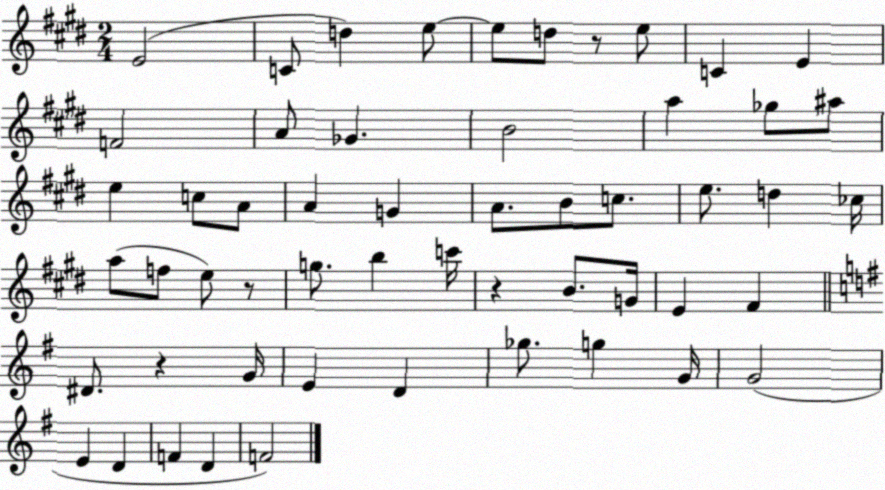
X:1
T:
M:2/4
L:1/8
K:E
(E4 | =C =d2) e- | e =d z e | =C2 E2 |
=F4 | A _G3 | B4 | a2 _g ^a |
e2 =c A | A2 =G2 | A3/2 B =c3/2 | e3/2 =d2 _c/2 |
(a =f e) z | =g3/2 b2 =c'/2 | z2 B3/2 =G/2 | E2 F2 ||
K:Em
^D3/2 z2 G/2 | E2 D2 | _g3/2 =g2 =G/2 | (G4 |
E2 D2 | =F2 D2 | =F4) |]